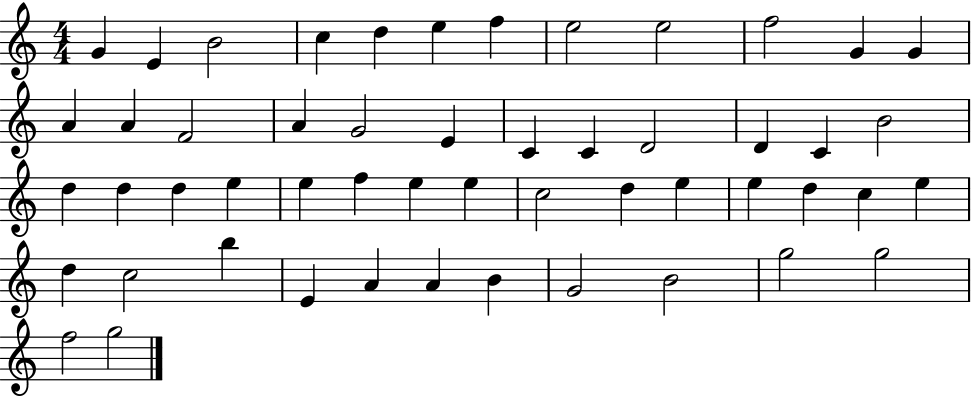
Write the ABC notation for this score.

X:1
T:
M:4/4
L:1/8
K:C
G2 E2 B4 | c2 d2 e2 f2 | e4 e4 | f4 G2 G2 |
A2 A2 F4 | A2 G4 E2 | C2 C2 D4 | D2 C2 B4 |
d2 d2 d2 e2 | e2 f2 e2 e2 | c4 d2 e2 | e2 d2 c2 e2 |
d2 c4 b2 | E2 A2 A2 B2 | G4 B4 | g4 g4 |
f4 g4 |]